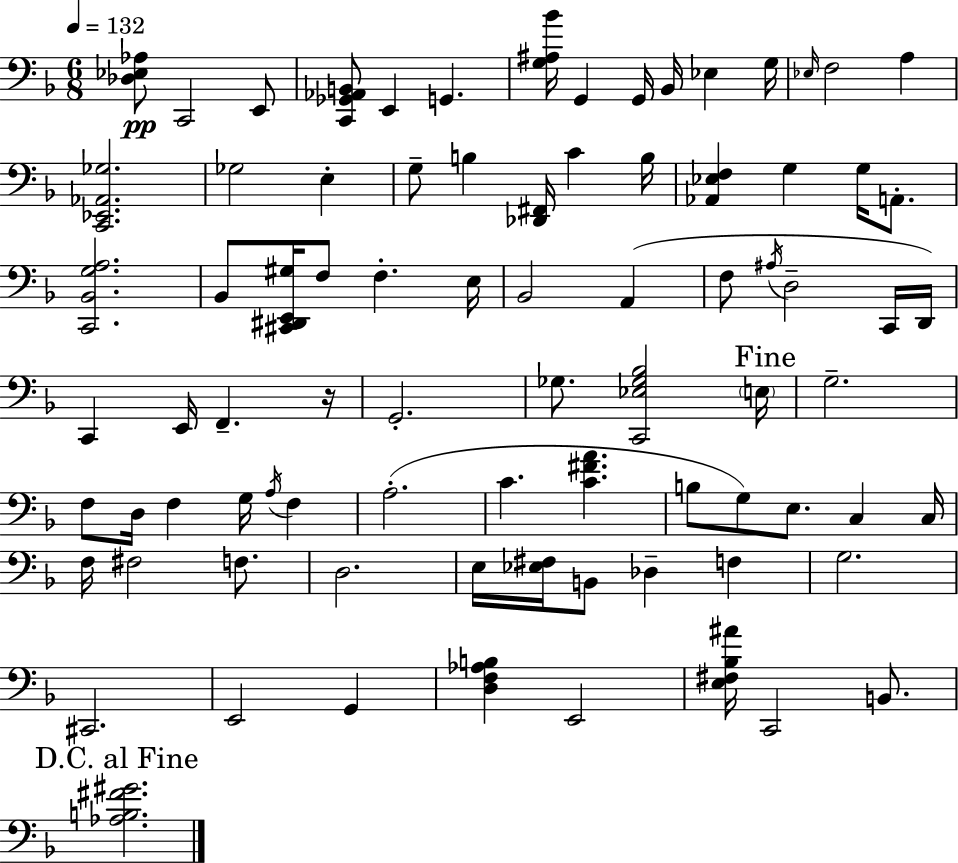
X:1
T:
M:6/8
L:1/8
Q:1/4=132
K:F clef=bass
!pp![_D,_E,_A,] C,,4 =E,, | [C,,_G,,_A,,=B,,] E,,2 =G,,3 | [G,^A,B]/2 G,,2 G,,/2 B,,/2 _E,2 G,/2 | {_E,/2} F,4 A,2 |
[C,,_E,,_A,,_G,]6 | _G,4 .E,2 | !tenuto!G, =B,2 [_D,,^F,,]/2 C2 =B,/2 | [_A,,_E,F,]2 G,2 G,/2 .=A,,3/2 |
[C,,B,,G,A,]6 | B,, [^C,,^D,,E,,^G,]/2 F, .F,3 E,/2 | B,,4 (A,,2 | F, {/^A,/2} !tenuto!D,4 C,,/2 D,,/2) |
C,,2 E,,/2 !tenuto!F,,3 z/2 | .G,,6 | _G,3/2 [C,,_E,_G,B,]4 =E,/2 "^Fine"| !tenuto!G,6 |
F, D,/2 F,2 G,/2 {/A,/2} F,2 | (.A,6 | C3 [C^FA]3 | =B, G,) E,3/2 C,2 C,/2 |
F,/2 ^F,4 =F,3/2 | D,6 | E,/2 [_E,^F,]/2 =B,, !tenuto!_D,2 =F,2 | G,6 |
^C,,6 | E,,4 G,,2 | [D,F,_A,=B,]2 E,,4 | [E,^F,B,^A]/2 C,,4 =B,,3/2 |
[_A,=B,^F^G]6 "^D.C. al Fine"|]